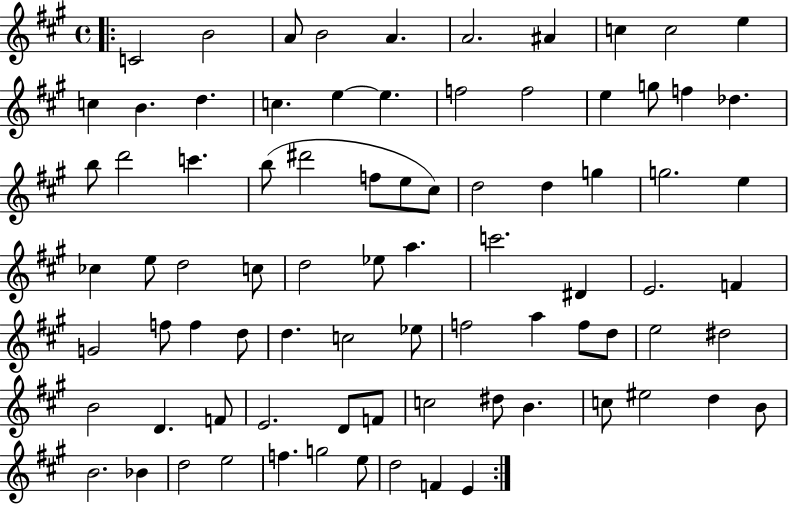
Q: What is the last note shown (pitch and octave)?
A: E4